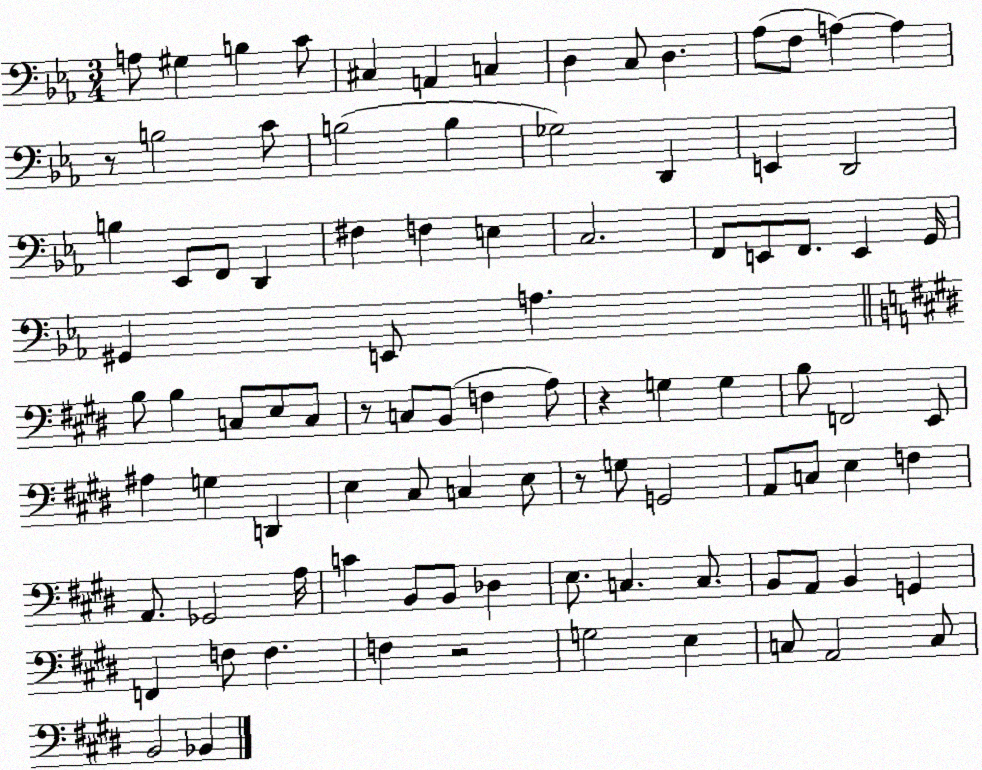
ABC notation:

X:1
T:
M:3/4
L:1/8
K:Eb clef=bass
=A, ^G,2 =B,2 C | ^C,2 =A,,2 =C,2 | D,2 C, D,3 | (A, F, =A,2-) =A,2 |
z =B,4 C | (=B,4 =B,2 | _G,4) D,,2 | =E,,2 D,,4 |
=B,2 E,, F,, D,,2 | ^F,2 =F,2 =E,2 | C,6 | F,, =E,, F,,3/2 =E,,2 G,,/2 |
^G,,2 =E,, =A,3 ||
K:E clef=bass
B, B,2 =C, E, =C, | z =C, (B,, =F,2 A,) | z2 =G,2 =G,2 | B, =F,,4 E,, |
^A,2 =G,2 =D,,2 | E,2 C, =C,2 E, | z =G, =G,,4 | A,, =C, E,2 =F,2 |
A,,3/2 _G,,4 A,/2 | =C2 B,, B,, _D,2 | E,3/2 =C,3 =C,3/2 | B,, A,, B,,2 =G,,2 |
=F,,2 =F, =F,3 | =F,2 z4 | =G,4 E,2 | =C, A,,4 =C, |
B,,4 _B,,2 |]